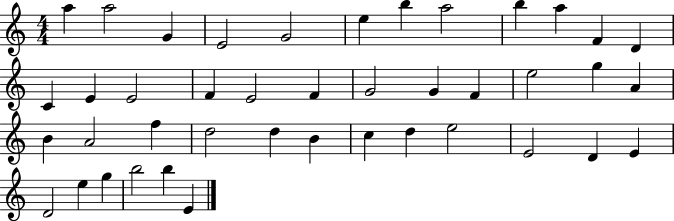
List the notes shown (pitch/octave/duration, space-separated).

A5/q A5/h G4/q E4/h G4/h E5/q B5/q A5/h B5/q A5/q F4/q D4/q C4/q E4/q E4/h F4/q E4/h F4/q G4/h G4/q F4/q E5/h G5/q A4/q B4/q A4/h F5/q D5/h D5/q B4/q C5/q D5/q E5/h E4/h D4/q E4/q D4/h E5/q G5/q B5/h B5/q E4/q